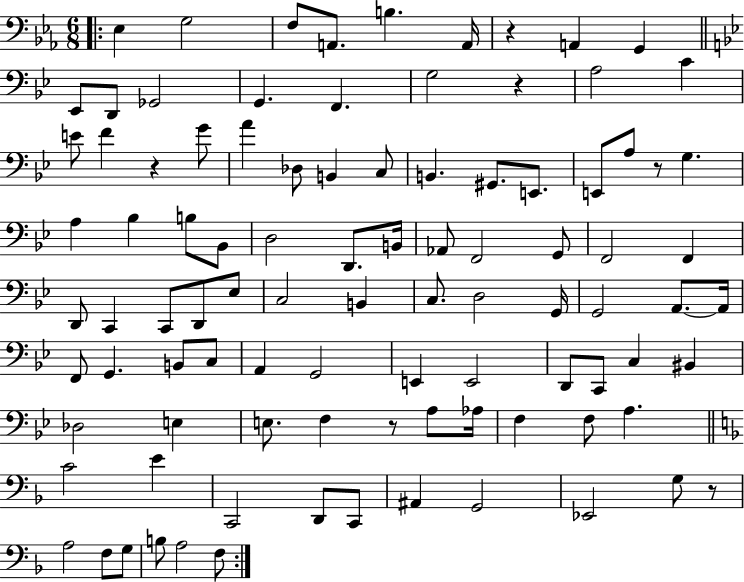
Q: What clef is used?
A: bass